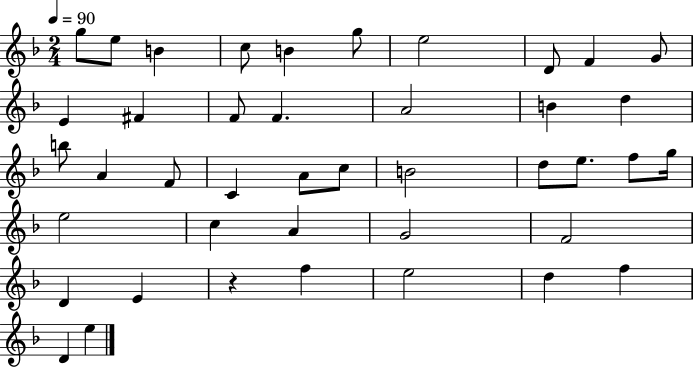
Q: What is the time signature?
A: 2/4